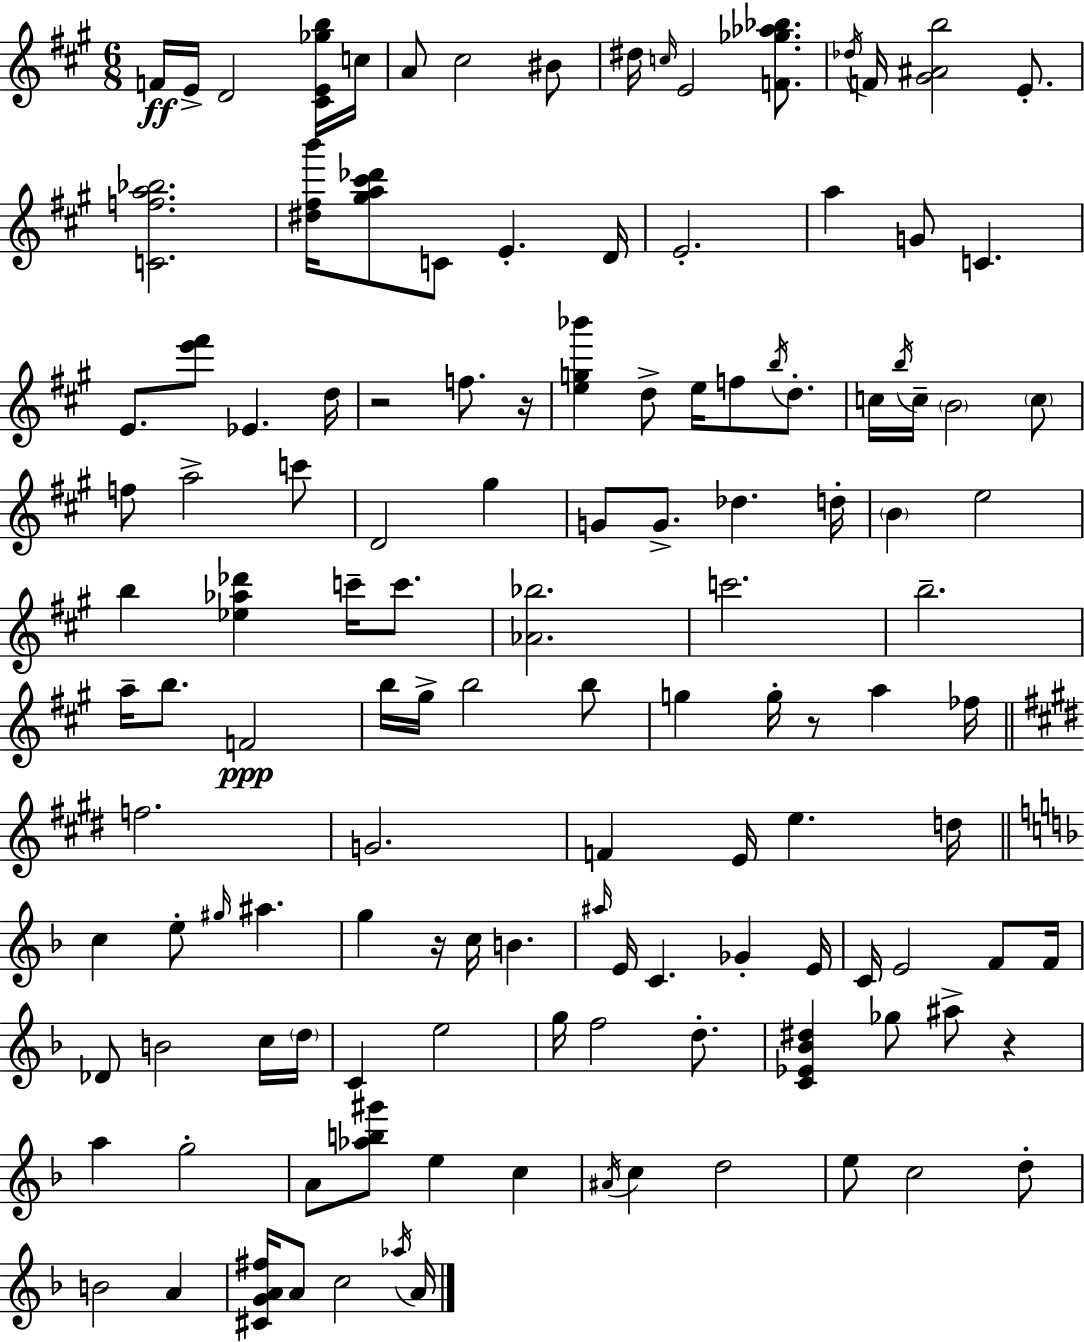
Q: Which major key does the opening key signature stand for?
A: A major